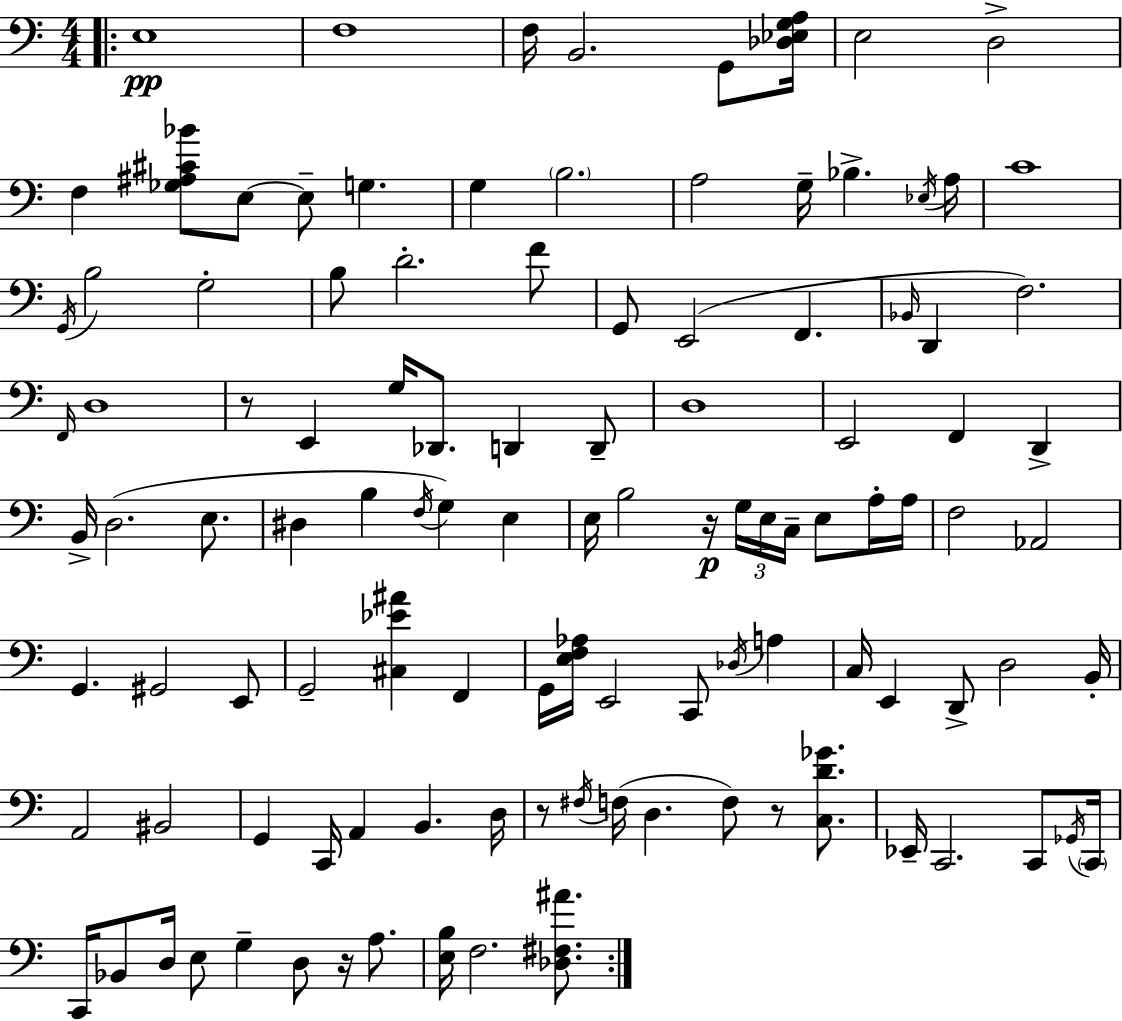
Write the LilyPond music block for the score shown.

{
  \clef bass
  \numericTimeSignature
  \time 4/4
  \key a \minor
  \repeat volta 2 { \bar ".|:" e1\pp | f1 | f16 b,2. g,8 <des ees g a>16 | e2 d2-> | \break f4 <ges ais cis' bes'>8 e8~ e8-- g4. | g4 \parenthesize b2. | a2 g16-- bes4.-> \acciaccatura { ees16 } a16 | c'1 | \break \acciaccatura { g,16 } b2 g2-. | b8 d'2.-. f'8 | g,8 e,2( f,4. | \grace { bes,16 } d,4 f2.) | \break \grace { f,16 } d1 | r8 e,4 g16 des,8. d,4 d,8-- | d1 | e,2 f,4 d,4-> | \break b,16-> d2.( e8. | dis4 b4 \acciaccatura { f16 } g4) e4 | e16 b2 r16\p \tuplet 3/2 { g16 e16 c16-- } e8 a16-. a16 | f2 aes,2 | \break g,4. gis,2 e,8 | g,2-- <cis ees' ais'>4 f,4 | g,16 <e f aes>16 e,2 c,8 \acciaccatura { des16 } a4 | c16 e,4 d,8-> d2 b,16-. | \break a,2 bis,2 | g,4 c,16 a,4 b,4. d16 | r8 \acciaccatura { fis16 }( f16 d4. f8) r8 <c d' ges'>8. | ees,16-- c,2. c,8 \acciaccatura { ges,16 } \parenthesize c,16 | \break c,16 bes,8 d16 e8 g4-- d8 r16 a8. | <e b>16 f2. <des fis ais'>8. | }
}